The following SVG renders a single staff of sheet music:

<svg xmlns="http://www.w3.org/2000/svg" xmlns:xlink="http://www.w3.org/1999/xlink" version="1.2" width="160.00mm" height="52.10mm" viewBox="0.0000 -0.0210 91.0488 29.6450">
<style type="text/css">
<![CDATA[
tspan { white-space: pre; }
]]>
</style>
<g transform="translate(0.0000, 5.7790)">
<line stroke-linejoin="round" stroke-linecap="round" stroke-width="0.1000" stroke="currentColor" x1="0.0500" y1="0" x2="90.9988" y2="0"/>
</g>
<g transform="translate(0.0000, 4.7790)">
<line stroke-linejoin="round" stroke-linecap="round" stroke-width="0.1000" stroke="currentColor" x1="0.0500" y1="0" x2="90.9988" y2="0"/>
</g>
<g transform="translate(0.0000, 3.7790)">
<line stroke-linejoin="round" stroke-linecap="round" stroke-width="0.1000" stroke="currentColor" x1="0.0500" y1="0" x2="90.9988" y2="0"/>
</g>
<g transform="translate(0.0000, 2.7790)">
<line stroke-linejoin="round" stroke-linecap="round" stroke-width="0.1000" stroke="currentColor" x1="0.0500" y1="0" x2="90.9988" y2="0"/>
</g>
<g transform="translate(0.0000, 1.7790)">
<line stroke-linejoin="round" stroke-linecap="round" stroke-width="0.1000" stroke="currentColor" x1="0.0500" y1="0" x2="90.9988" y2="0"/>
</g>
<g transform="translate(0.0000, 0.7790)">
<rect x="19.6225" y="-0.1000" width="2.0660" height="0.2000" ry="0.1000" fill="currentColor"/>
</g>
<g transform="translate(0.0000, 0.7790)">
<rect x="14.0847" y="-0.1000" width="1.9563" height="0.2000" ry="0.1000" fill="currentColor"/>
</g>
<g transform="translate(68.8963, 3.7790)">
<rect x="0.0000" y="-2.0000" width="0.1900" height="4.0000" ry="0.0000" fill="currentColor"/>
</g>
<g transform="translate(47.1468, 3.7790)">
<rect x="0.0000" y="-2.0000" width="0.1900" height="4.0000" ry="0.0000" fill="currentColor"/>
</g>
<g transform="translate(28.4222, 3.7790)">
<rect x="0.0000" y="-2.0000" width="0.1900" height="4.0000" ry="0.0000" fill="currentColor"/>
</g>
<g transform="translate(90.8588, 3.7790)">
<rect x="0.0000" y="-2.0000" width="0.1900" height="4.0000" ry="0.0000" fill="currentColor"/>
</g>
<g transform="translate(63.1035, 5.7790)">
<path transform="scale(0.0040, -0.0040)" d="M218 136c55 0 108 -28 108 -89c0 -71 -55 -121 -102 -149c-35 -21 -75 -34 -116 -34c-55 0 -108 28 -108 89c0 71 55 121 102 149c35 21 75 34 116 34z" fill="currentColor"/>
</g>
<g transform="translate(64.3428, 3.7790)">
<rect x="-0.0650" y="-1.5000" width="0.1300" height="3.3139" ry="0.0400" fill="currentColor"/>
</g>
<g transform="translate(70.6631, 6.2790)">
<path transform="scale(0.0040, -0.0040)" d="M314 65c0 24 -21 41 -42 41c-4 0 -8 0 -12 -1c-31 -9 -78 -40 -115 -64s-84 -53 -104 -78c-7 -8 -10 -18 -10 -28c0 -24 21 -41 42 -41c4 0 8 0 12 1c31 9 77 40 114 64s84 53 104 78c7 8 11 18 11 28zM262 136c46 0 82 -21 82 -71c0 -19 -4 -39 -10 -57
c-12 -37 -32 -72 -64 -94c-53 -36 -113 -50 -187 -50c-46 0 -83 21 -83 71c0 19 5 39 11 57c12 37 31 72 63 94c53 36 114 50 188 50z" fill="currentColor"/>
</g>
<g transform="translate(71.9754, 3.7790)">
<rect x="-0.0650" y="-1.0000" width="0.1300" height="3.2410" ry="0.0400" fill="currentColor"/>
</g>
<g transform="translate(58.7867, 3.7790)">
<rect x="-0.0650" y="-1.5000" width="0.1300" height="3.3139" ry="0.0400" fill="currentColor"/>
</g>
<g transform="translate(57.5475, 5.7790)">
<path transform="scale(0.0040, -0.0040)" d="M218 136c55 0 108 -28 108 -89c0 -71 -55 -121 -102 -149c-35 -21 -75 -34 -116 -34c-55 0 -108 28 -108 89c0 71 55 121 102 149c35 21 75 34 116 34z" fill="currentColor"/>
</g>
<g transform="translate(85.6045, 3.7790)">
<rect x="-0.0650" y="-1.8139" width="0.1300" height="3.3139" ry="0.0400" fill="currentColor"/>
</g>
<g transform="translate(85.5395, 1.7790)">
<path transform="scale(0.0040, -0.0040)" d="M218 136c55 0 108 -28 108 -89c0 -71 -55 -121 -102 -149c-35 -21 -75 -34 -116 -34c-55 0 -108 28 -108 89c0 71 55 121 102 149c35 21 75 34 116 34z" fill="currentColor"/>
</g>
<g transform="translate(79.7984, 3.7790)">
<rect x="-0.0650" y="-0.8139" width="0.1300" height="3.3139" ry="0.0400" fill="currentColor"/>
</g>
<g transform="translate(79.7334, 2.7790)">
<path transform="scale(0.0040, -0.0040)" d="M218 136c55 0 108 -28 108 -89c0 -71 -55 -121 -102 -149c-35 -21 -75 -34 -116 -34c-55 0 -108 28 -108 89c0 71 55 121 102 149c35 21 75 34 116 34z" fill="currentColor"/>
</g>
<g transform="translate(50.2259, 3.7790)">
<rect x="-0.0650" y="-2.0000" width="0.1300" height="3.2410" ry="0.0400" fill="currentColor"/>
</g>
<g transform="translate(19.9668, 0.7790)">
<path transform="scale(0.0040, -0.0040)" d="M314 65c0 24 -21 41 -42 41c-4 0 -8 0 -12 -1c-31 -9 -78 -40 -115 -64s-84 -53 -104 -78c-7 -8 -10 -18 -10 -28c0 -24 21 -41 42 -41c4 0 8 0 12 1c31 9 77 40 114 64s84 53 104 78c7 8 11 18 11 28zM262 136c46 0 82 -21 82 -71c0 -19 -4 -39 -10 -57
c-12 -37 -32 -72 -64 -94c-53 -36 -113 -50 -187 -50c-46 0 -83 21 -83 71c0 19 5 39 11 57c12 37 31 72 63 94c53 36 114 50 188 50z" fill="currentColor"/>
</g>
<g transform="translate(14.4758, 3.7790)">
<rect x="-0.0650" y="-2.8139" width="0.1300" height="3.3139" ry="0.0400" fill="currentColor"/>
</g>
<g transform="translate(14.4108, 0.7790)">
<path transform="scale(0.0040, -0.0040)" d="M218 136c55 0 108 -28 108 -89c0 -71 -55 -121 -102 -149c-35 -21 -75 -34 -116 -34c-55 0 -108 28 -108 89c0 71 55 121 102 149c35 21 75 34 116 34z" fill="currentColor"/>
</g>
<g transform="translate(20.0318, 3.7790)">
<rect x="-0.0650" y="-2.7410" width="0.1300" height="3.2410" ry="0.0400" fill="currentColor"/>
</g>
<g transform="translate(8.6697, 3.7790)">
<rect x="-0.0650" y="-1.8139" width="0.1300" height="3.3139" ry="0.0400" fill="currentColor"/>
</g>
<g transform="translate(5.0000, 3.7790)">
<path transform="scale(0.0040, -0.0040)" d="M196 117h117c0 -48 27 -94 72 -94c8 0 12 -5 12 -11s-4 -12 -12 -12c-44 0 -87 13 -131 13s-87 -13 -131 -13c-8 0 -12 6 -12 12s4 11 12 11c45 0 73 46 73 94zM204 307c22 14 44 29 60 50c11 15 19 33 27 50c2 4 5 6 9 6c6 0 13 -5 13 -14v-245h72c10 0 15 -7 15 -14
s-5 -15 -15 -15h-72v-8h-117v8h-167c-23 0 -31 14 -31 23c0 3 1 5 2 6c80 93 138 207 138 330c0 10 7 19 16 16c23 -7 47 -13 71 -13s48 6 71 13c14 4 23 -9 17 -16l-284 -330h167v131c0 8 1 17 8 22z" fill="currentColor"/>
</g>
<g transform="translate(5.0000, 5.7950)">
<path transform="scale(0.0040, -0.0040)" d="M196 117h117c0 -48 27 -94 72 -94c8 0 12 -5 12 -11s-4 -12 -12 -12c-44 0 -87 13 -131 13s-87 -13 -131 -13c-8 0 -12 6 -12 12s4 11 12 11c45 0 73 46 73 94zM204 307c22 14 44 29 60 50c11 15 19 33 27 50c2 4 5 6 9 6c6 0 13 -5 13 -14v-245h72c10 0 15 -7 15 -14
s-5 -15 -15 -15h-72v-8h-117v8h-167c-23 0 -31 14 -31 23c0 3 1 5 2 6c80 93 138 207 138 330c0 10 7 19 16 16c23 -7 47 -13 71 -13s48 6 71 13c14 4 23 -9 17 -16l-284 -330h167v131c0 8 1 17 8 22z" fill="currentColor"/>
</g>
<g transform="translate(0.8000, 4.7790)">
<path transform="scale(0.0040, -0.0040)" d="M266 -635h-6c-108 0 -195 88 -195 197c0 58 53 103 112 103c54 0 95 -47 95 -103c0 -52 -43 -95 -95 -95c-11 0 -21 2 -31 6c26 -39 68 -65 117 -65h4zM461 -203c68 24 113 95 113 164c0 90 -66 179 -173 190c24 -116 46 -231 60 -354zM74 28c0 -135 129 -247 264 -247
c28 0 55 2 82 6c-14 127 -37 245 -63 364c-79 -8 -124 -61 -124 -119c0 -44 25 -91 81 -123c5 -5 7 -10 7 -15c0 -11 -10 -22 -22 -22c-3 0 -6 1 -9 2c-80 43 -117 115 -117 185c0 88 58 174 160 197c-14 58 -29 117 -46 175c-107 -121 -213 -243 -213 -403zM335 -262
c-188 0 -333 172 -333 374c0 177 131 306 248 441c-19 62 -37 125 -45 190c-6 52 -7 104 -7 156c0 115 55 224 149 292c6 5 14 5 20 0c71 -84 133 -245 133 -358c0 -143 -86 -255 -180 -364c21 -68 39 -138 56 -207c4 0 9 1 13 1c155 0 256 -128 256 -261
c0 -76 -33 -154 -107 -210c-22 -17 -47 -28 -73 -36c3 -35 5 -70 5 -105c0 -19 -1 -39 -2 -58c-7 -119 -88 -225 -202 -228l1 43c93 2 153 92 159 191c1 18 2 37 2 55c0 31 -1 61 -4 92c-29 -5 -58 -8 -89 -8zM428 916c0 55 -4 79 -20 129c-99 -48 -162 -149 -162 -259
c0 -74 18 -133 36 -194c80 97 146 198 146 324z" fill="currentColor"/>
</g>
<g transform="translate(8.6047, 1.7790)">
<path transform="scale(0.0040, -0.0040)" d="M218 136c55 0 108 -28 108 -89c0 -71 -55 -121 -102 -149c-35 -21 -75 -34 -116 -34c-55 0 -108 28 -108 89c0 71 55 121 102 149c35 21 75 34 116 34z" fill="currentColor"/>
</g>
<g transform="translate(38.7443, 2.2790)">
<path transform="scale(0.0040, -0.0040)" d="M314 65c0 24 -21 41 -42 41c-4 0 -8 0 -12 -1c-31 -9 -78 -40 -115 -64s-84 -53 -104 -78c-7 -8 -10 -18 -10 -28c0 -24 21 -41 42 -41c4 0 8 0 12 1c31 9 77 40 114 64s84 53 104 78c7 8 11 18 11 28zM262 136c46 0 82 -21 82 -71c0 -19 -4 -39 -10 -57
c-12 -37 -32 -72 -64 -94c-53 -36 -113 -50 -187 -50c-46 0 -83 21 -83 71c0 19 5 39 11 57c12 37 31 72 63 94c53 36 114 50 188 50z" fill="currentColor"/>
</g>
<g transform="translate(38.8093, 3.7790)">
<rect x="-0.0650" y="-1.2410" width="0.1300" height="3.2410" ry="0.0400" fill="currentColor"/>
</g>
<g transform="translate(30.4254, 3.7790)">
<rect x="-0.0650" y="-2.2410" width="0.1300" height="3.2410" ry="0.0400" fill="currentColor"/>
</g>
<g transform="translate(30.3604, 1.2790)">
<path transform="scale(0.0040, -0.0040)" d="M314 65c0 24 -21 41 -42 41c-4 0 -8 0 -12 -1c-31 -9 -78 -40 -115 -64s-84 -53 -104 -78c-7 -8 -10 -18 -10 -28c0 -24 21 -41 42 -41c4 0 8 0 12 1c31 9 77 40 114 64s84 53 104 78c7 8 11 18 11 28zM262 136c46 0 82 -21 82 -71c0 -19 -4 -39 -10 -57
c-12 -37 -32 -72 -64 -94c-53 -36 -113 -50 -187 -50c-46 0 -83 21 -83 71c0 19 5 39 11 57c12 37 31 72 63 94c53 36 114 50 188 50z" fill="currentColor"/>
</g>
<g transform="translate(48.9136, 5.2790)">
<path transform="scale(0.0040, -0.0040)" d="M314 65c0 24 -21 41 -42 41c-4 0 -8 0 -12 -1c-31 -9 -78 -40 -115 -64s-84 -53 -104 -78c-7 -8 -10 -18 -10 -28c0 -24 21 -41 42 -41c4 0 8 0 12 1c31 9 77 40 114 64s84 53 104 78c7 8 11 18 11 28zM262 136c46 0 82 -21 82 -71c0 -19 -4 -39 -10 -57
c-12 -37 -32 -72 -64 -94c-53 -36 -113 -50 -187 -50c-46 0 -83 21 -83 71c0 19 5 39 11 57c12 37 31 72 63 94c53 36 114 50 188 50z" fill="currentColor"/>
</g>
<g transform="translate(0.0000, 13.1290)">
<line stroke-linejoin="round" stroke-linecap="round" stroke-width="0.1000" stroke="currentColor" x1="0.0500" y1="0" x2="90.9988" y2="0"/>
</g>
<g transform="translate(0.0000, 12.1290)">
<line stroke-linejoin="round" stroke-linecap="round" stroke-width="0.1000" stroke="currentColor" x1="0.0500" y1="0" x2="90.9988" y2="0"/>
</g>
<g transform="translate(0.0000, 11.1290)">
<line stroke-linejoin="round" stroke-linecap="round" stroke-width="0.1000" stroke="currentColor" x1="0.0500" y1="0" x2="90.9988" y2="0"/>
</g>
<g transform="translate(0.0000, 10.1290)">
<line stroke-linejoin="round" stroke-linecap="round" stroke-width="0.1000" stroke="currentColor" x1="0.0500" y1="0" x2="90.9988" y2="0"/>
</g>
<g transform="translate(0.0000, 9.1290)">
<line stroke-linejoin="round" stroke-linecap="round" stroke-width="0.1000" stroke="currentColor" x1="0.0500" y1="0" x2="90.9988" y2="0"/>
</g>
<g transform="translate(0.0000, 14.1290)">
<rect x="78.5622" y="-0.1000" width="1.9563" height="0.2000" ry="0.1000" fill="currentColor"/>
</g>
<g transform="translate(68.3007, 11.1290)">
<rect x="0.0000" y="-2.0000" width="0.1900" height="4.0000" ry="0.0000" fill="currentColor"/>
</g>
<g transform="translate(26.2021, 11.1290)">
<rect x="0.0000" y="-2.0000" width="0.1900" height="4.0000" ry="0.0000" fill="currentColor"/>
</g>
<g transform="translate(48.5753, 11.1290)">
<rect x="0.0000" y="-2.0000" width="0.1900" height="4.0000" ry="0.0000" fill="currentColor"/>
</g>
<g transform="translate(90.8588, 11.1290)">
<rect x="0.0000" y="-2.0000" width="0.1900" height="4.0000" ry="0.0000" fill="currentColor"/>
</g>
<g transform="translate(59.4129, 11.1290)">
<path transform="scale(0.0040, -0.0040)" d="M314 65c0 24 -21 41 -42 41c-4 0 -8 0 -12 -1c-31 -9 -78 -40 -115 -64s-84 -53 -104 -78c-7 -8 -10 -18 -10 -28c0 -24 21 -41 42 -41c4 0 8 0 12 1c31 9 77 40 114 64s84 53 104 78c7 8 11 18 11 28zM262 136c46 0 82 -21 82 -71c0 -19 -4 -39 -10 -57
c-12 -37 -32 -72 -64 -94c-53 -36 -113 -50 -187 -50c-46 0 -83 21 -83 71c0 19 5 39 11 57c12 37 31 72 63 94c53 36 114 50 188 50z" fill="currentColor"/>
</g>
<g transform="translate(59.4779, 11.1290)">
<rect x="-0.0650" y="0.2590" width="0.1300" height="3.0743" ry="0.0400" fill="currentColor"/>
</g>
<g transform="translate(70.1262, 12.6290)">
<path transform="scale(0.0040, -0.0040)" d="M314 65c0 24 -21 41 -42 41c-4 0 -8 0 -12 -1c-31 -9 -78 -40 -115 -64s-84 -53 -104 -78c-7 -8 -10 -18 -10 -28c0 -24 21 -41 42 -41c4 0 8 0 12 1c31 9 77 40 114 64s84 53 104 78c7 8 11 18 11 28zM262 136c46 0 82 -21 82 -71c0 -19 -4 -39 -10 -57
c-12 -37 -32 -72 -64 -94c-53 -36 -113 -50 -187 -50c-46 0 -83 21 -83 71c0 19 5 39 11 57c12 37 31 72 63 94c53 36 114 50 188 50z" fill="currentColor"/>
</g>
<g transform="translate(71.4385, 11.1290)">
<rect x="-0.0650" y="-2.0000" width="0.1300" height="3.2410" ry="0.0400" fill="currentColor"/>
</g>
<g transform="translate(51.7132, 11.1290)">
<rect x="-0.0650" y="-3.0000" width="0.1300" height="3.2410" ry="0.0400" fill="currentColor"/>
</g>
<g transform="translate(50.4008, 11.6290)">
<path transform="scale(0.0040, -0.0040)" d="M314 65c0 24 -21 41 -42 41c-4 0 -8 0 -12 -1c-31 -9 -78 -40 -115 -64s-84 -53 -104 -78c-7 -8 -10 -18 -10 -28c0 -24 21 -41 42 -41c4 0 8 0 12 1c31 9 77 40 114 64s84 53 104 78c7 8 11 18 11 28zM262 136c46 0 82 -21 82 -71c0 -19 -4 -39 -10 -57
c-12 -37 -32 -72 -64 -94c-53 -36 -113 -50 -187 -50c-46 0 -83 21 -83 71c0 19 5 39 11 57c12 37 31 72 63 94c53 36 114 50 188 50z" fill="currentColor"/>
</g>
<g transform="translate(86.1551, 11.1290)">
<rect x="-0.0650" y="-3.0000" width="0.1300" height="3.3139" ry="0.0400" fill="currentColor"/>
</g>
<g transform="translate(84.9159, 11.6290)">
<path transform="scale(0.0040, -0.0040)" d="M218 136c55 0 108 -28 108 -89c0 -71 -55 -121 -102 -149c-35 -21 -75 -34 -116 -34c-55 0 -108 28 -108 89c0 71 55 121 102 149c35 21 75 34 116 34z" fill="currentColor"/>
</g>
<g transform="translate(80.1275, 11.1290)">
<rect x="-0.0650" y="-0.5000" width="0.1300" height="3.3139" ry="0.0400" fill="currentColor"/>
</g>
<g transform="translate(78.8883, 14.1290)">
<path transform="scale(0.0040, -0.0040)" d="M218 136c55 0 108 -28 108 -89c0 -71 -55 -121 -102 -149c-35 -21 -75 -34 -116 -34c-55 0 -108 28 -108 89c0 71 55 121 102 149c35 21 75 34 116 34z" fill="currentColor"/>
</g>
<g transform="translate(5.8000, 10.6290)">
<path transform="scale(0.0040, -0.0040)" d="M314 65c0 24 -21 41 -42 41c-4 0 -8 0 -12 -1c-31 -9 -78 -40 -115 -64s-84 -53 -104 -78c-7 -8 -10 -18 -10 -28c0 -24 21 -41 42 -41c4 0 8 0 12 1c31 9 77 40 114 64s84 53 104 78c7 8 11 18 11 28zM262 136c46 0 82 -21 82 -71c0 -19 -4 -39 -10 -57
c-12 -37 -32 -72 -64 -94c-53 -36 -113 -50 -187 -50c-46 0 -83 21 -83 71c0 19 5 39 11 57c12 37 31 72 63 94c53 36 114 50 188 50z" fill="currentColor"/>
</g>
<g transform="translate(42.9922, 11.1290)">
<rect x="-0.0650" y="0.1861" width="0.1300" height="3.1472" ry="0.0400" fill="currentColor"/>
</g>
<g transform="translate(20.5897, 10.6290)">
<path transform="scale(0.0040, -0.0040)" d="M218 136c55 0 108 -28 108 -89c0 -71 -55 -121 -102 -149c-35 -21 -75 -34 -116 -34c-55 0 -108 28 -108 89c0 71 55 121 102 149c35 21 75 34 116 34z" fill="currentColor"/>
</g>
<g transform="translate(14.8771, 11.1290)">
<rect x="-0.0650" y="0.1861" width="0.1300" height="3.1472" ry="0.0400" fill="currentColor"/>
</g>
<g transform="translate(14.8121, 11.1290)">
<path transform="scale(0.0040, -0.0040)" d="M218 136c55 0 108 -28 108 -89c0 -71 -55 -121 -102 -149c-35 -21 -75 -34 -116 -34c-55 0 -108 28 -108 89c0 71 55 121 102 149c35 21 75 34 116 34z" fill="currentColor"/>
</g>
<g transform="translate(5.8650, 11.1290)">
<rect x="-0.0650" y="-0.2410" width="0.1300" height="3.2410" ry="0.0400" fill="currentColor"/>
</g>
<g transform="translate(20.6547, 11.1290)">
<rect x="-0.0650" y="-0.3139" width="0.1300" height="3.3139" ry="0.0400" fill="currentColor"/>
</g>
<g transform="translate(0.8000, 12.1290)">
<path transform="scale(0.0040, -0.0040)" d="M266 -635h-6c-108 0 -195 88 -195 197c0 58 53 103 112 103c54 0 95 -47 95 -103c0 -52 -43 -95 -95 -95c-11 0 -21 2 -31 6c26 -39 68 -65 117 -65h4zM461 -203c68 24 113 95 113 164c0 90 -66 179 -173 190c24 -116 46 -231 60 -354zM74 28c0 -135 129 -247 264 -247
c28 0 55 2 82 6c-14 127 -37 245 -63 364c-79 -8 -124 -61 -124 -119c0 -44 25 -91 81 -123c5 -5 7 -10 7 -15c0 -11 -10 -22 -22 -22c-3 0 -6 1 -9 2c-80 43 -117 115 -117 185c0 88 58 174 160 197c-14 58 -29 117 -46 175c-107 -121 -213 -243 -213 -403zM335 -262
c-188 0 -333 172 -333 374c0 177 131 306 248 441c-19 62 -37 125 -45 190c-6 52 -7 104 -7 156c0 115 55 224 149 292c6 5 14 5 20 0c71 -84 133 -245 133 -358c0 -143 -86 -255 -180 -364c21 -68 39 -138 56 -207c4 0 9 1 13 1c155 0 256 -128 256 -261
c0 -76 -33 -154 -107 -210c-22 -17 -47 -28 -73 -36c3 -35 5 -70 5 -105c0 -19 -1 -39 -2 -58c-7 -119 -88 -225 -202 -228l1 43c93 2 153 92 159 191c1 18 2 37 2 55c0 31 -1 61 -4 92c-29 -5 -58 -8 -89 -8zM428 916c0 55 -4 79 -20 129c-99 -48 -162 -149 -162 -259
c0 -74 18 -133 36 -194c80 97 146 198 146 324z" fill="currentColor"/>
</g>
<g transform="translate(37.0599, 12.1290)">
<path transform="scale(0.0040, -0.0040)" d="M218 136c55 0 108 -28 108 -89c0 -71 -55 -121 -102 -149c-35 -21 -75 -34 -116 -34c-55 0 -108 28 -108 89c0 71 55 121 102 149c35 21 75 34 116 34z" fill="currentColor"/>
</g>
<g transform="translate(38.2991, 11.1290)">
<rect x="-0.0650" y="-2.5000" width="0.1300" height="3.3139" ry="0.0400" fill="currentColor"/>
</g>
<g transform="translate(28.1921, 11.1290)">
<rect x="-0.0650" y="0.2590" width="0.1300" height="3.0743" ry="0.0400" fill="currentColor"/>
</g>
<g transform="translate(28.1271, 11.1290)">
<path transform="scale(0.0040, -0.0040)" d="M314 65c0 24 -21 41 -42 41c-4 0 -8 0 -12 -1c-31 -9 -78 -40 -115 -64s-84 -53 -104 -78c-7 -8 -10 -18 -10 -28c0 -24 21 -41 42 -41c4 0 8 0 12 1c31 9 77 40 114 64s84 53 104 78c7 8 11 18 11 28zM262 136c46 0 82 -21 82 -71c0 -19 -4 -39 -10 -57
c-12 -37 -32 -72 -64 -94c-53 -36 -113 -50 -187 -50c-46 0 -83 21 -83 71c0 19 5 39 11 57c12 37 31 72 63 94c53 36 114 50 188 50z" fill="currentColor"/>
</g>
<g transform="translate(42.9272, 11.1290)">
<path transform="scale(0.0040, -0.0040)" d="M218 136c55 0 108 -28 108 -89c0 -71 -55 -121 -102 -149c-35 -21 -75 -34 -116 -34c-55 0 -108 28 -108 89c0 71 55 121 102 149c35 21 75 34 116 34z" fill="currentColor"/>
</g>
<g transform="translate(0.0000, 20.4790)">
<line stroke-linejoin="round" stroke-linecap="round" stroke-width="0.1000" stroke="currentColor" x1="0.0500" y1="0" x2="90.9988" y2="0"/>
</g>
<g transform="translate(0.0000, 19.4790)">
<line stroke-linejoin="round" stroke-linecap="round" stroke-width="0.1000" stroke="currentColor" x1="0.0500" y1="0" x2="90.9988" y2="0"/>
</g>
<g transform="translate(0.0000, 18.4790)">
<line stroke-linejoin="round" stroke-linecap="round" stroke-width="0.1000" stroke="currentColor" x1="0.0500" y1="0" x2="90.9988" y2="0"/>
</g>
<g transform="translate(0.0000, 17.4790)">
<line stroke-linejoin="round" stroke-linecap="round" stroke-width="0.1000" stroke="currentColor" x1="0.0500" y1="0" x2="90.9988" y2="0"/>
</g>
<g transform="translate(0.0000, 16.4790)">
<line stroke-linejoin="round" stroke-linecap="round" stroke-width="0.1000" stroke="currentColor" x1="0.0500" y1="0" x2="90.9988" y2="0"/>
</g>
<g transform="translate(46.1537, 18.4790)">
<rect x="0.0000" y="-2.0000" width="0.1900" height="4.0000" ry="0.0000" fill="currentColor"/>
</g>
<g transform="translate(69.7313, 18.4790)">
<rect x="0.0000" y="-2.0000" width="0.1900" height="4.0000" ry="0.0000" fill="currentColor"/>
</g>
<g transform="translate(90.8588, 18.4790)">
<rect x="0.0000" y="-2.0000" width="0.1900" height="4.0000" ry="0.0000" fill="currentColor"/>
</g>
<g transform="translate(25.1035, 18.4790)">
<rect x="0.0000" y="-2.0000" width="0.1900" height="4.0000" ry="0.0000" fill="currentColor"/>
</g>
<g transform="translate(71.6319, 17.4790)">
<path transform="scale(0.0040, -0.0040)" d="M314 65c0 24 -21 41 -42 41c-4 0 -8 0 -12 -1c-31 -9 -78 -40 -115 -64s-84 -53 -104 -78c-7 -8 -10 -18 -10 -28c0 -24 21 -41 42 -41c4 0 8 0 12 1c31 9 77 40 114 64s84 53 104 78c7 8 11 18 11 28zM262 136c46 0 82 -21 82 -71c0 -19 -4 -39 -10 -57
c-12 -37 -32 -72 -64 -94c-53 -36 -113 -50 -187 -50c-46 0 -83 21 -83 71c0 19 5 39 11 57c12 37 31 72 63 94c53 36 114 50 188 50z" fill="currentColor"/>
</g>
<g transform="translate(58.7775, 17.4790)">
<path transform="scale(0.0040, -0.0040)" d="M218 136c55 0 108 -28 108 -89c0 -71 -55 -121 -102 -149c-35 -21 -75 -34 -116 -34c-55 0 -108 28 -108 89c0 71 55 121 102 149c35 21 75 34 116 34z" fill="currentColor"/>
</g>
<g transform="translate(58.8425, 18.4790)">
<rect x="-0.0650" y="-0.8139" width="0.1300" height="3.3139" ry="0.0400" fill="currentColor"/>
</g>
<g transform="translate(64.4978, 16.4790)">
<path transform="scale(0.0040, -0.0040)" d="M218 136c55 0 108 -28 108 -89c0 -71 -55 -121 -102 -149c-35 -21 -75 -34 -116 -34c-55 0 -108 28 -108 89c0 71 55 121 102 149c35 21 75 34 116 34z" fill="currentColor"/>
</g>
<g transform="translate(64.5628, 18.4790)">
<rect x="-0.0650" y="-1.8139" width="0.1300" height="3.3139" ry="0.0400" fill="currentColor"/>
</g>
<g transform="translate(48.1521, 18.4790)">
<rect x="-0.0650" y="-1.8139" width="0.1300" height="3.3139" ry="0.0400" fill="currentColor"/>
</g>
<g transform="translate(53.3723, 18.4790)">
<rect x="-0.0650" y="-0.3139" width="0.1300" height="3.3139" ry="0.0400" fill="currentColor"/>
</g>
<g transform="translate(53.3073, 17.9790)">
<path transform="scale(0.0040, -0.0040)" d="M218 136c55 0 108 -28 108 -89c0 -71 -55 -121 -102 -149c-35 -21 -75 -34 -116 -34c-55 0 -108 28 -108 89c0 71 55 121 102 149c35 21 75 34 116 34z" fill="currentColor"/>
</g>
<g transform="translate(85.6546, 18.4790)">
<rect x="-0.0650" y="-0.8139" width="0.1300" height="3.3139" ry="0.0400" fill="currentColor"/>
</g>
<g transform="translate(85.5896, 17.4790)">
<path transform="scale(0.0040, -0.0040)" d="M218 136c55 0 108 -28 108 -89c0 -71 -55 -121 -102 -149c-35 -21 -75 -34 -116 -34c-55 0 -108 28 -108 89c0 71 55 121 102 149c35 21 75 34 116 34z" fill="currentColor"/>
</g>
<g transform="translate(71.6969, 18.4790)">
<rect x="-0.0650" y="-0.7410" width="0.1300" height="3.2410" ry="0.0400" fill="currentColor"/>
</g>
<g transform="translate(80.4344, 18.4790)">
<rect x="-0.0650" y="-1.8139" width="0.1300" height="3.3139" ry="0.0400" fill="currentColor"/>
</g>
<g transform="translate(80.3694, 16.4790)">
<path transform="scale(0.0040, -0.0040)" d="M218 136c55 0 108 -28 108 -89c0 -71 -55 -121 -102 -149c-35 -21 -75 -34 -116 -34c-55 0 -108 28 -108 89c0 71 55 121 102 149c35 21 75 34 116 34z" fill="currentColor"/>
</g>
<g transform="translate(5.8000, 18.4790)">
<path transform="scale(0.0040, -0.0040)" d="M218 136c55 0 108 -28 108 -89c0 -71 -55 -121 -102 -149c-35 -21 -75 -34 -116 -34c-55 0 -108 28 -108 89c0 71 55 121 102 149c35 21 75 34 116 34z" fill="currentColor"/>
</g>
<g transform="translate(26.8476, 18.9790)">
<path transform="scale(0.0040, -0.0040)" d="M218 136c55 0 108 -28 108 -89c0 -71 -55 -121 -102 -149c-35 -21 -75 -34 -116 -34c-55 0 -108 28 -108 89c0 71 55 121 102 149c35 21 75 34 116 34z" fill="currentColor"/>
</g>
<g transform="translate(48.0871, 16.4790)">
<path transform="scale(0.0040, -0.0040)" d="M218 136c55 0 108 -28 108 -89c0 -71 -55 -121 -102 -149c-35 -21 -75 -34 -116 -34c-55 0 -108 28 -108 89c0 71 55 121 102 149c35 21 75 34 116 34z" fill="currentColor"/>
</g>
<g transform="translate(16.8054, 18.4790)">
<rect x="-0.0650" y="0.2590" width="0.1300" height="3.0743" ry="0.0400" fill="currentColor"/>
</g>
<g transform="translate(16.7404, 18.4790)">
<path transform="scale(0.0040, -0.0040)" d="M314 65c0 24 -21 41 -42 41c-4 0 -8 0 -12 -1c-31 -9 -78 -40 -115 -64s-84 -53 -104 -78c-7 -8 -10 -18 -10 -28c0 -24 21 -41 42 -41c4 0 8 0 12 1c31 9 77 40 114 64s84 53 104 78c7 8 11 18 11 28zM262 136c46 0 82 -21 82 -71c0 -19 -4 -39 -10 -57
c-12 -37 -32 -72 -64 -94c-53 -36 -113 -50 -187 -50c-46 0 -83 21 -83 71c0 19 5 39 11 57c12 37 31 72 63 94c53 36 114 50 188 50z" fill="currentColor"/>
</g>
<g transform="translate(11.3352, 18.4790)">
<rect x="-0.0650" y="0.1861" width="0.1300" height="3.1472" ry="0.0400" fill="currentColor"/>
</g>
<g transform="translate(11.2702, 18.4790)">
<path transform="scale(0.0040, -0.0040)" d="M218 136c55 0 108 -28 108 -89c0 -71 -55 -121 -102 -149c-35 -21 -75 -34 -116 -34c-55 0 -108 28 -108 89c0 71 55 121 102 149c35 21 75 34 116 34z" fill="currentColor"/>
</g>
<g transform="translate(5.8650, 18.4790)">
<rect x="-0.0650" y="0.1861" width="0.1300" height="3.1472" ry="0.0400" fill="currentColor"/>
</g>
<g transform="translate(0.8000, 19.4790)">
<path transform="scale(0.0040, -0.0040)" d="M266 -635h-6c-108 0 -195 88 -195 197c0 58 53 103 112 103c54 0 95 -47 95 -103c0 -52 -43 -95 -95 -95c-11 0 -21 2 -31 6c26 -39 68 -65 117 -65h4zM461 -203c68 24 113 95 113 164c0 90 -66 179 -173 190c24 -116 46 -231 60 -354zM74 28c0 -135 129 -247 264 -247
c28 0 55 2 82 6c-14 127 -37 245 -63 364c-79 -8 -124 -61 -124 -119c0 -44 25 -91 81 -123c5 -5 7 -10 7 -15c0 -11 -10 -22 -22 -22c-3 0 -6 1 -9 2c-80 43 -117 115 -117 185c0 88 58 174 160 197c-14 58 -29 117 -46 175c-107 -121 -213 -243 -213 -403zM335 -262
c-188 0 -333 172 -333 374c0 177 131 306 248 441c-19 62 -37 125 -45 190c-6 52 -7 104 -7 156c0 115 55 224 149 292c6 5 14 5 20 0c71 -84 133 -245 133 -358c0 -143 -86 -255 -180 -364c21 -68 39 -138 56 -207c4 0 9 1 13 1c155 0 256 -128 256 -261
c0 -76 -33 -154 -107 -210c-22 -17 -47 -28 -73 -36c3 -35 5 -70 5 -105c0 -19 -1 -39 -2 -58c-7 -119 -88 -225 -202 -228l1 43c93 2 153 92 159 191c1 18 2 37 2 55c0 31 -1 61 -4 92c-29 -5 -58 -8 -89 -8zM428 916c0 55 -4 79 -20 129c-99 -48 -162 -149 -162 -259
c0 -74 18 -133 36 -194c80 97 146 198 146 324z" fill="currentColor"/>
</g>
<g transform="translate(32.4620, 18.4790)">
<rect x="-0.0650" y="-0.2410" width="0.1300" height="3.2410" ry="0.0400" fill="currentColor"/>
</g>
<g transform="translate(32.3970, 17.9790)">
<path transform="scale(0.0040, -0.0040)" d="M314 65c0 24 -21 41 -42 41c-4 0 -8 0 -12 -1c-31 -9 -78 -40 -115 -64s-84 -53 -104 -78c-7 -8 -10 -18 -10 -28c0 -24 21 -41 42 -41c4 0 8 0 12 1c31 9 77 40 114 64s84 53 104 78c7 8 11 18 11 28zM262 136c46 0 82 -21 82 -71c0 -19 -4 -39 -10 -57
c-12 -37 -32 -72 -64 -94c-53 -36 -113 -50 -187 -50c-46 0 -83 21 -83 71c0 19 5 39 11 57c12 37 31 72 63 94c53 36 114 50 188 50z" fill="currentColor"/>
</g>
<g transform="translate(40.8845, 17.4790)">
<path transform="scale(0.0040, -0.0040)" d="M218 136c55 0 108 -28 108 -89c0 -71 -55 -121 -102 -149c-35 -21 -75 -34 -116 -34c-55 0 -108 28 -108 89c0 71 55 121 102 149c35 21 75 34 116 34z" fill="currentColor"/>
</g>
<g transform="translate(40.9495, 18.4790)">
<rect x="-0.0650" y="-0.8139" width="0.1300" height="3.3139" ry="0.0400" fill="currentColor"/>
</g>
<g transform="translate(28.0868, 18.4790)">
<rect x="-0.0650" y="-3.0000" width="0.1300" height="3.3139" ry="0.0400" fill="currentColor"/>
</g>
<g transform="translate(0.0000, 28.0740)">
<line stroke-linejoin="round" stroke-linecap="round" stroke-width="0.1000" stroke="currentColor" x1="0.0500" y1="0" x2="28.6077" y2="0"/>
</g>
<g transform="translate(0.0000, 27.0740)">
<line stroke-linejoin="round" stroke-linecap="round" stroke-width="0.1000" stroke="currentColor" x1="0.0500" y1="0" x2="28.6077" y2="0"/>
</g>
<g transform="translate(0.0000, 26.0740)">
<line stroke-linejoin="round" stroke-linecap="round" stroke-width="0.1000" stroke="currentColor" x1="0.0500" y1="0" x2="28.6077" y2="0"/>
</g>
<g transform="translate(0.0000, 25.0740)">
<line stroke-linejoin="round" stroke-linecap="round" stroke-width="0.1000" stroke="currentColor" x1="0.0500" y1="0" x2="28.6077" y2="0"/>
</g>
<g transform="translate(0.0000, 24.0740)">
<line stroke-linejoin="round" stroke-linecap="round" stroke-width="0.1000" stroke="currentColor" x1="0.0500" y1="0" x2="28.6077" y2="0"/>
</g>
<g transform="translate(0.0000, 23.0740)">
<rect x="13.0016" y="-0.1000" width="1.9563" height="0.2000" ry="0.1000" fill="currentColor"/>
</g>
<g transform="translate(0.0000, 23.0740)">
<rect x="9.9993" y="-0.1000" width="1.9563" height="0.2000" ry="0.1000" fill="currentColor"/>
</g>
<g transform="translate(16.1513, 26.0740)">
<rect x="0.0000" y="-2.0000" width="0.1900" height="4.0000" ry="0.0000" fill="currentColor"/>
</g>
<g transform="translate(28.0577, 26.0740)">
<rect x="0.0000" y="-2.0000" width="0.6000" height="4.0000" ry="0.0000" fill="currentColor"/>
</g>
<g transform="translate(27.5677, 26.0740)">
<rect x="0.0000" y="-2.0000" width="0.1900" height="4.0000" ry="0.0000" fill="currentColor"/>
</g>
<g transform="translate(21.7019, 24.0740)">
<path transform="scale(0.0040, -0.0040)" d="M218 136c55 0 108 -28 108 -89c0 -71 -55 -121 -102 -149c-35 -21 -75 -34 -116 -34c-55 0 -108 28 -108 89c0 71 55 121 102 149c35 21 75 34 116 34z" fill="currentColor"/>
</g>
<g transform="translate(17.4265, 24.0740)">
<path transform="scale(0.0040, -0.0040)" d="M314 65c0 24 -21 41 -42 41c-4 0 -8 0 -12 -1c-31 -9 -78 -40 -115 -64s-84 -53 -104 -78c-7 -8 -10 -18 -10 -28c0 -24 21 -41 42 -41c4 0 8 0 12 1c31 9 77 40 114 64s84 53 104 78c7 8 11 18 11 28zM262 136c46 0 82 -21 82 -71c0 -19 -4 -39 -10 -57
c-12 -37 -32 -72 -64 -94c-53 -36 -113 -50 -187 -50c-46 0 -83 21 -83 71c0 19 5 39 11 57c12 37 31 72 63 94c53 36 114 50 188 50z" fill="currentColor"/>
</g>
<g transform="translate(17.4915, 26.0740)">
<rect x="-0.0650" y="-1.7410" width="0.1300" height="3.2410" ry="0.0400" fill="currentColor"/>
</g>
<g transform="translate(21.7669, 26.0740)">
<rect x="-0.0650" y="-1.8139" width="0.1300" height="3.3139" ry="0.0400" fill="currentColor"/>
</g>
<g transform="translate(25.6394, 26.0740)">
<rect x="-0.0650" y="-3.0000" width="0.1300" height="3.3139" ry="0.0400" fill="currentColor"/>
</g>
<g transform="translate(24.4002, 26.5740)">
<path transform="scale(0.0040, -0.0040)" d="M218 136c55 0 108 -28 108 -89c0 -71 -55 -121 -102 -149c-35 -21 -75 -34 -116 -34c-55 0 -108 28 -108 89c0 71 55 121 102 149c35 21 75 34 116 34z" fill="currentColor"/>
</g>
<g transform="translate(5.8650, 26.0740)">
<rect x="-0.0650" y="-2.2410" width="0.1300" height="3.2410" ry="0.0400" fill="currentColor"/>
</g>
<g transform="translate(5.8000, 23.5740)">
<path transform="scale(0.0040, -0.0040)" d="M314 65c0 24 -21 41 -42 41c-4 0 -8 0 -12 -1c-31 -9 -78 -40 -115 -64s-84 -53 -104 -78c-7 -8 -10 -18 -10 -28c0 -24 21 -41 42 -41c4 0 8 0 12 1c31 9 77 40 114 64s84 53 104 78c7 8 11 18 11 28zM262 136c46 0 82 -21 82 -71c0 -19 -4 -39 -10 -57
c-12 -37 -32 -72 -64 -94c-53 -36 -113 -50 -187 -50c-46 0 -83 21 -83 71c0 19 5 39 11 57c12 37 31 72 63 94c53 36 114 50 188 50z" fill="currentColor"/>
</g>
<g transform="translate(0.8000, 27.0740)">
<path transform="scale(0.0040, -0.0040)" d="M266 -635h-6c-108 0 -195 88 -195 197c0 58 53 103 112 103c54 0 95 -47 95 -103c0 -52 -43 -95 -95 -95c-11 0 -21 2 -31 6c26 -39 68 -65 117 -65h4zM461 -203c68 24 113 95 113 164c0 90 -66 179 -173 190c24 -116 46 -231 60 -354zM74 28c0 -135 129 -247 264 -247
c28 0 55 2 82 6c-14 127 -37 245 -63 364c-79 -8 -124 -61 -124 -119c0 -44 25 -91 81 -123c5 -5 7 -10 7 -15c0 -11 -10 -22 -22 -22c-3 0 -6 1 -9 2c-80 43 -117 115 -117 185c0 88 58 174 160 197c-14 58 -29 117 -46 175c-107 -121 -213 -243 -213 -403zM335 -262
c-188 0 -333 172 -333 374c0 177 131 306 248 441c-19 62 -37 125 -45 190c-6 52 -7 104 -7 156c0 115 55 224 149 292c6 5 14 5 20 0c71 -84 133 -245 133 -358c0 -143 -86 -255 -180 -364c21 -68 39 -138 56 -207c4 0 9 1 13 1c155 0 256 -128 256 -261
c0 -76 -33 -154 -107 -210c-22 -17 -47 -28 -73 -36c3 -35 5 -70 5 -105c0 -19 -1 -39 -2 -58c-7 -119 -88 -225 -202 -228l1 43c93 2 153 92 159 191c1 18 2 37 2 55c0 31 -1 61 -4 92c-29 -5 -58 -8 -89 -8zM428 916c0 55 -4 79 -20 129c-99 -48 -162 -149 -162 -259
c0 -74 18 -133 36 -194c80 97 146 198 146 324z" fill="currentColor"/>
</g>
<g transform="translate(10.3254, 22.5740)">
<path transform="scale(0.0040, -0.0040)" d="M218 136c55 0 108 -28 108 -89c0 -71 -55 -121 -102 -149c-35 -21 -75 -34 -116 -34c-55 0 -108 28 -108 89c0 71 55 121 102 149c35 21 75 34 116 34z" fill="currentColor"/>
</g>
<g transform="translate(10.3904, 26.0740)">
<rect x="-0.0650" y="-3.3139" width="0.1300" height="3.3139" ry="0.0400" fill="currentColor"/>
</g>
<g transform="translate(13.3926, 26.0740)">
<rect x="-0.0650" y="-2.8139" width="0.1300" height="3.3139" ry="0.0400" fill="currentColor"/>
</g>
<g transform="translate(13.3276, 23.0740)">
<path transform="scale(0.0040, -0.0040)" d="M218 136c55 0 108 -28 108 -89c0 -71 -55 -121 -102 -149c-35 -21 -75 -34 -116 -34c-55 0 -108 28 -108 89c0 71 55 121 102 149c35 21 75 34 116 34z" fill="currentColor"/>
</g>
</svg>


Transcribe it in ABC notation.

X:1
T:
M:4/4
L:1/8
K:C
f2 a2 a4 | g4 e4 | F4 E2 E2 | D4 d2 f2 |
c4 B2 c2 | B4 G2 B2 | A4 B4 | F4 C2 A2 |
B2 B2 B4 | A2 c4 d2 | f2 c2 d2 f2 | d4 f2 d2 |
g4 b2 a2 | f4 f2 A2 |]